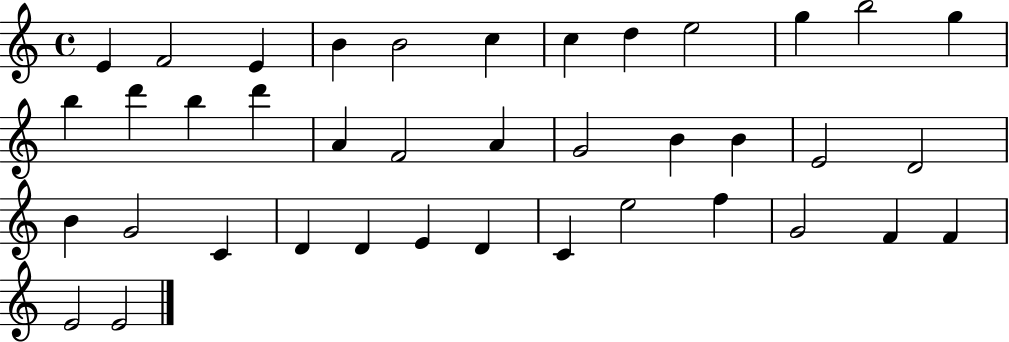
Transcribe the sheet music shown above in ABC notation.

X:1
T:
M:C
L:1/8
K:C
E2 F4 E2 | B2 B4 c2 | c2 d2 e4 | g2 b4 g2 |
b2 d'2 b2 d'2 | A2 F4 A2 | G4 B2 B2 | E4 D4 |
B2 G4 C2 | D2 D2 E2 D2 | C2 e4 f2 | G4 F2 F2 |
E4 E4 |]